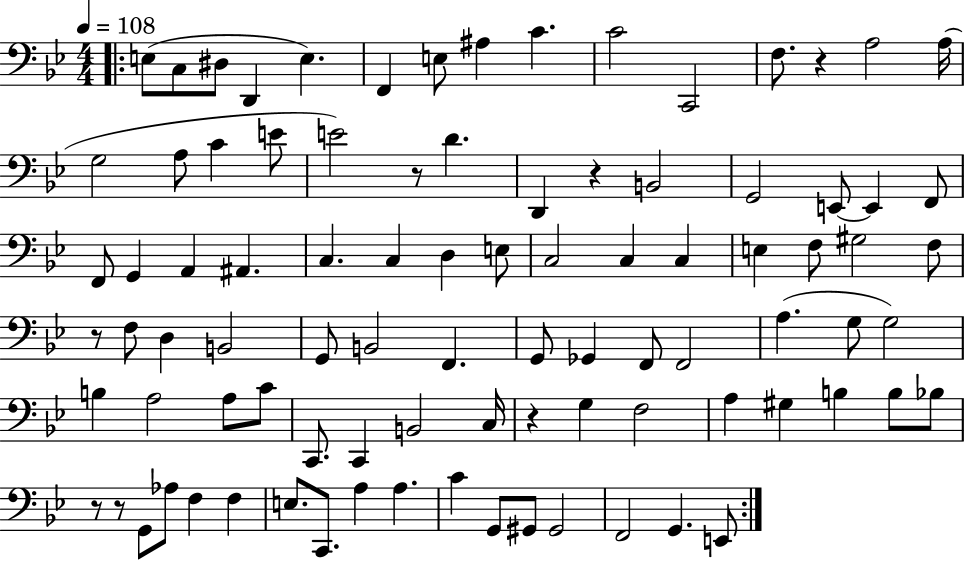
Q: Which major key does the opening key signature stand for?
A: Bb major